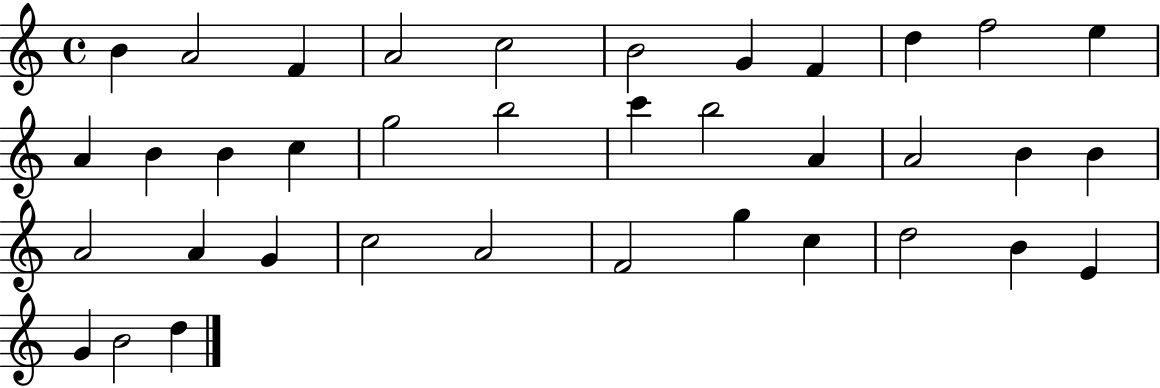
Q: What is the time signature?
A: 4/4